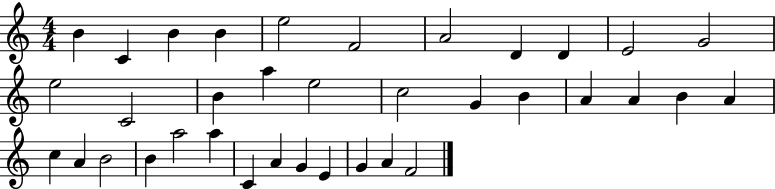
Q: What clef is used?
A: treble